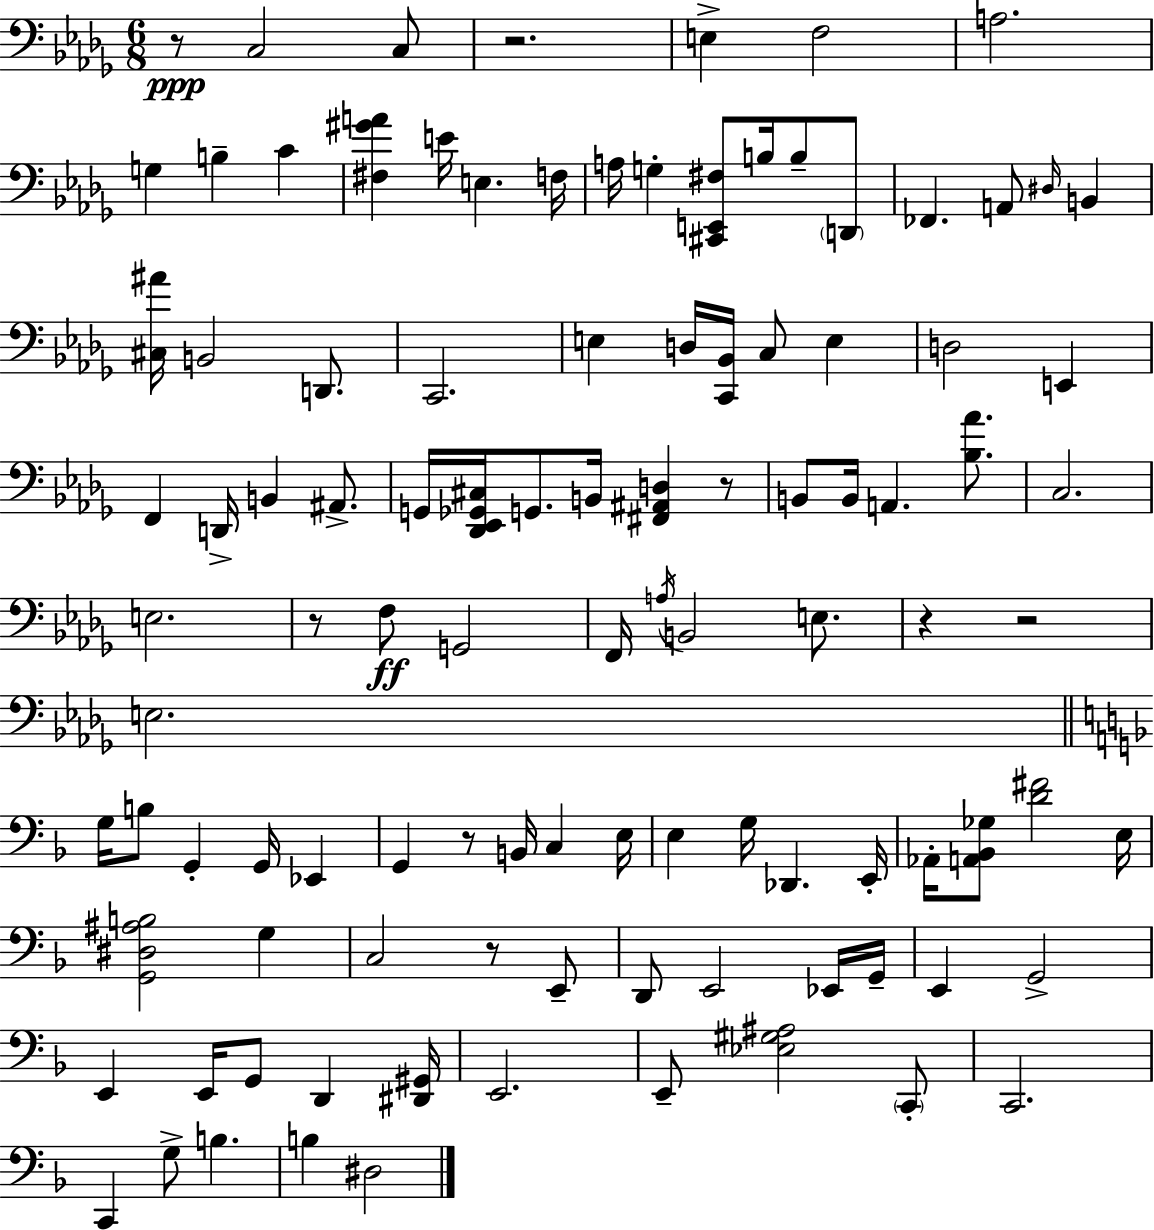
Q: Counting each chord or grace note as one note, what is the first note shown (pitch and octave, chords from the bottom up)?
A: C3